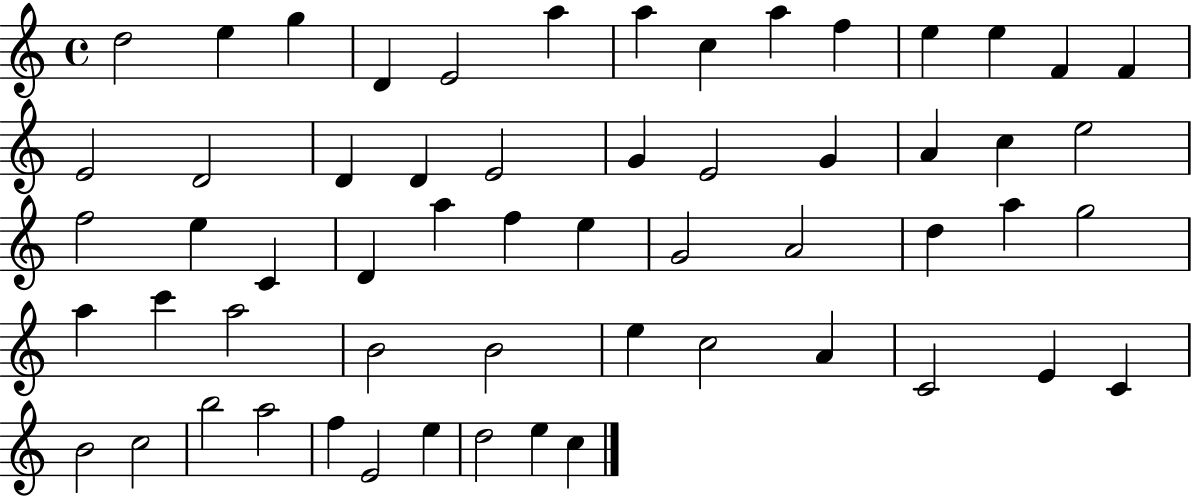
X:1
T:
M:C
L:1/8
K:C
d4 e2 g2 | D2 E4 a2 | a2 c2 a2 f2 | e2 e2 F2 F2 |
E4 D4 | D2 D2 E4 | G2 E4 G2 | A2 c2 e4 |
f4 e2 C2 | D2 a2 f2 e2 | G4 A4 | d2 a2 g4 |
a2 c'2 a4 | B4 B4 | e2 c4 A2 | C4 E2 C2 |
B4 c4 | b4 a4 | f2 E4 e2 | d4 e2 c2 |]